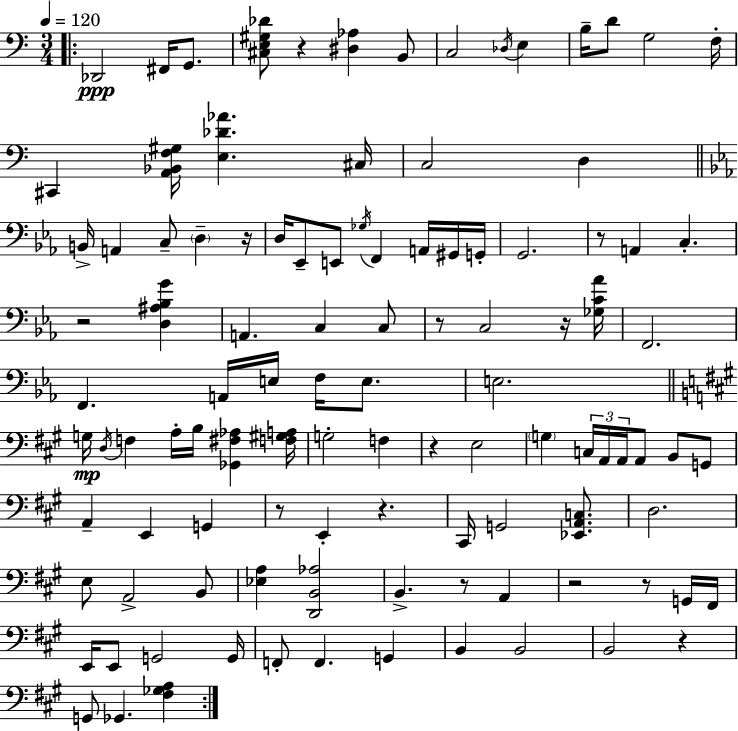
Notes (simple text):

Db2/h F#2/s G2/e. [C#3,E3,G#3,Db4]/e R/q [D#3,Ab3]/q B2/e C3/h {Db3/s} E3/q B3/s D4/e G3/h F3/s C#2/q [A2,Bb2,F3,G#3]/s [E3,Db4,Ab4]/q. C#3/s C3/h D3/q B2/s A2/q C3/e D3/q R/s D3/s Eb2/e E2/e {Gb3/s} F2/q A2/s G#2/s G2/s G2/h. R/e A2/q C3/q. R/h [D3,A#3,Bb3,G4]/q A2/q. C3/q C3/e R/e C3/h R/s [Gb3,C4,Ab4]/s F2/h. F2/q. A2/s E3/s F3/s E3/e. E3/h. G3/s {D3/s} F3/q A3/s B3/s [Gb2,F#3,Ab3]/q [F3,G#3,A3]/s G3/h F3/q R/q E3/h G3/q 3(C3/s A2/s A2/s) A2/e B2/e G2/e A2/q E2/q G2/q R/e E2/q R/q. C#2/s G2/h [Eb2,A2,C3]/e. D3/h. E3/e A2/h B2/e [Eb3,A3]/q [D2,B2,Ab3]/h B2/q. R/e A2/q R/h R/e G2/s F#2/s E2/s E2/e G2/h G2/s F2/e F2/q. G2/q B2/q B2/h B2/h R/q G2/e Gb2/q. [F#3,Gb3,A3]/q